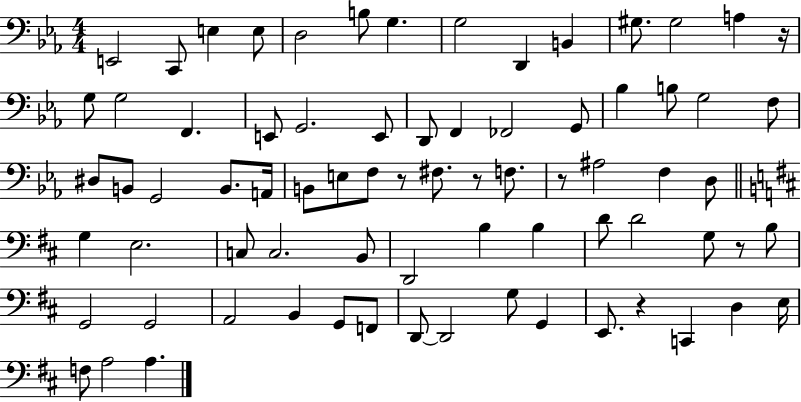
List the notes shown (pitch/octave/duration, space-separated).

E2/h C2/e E3/q E3/e D3/h B3/e G3/q. G3/h D2/q B2/q G#3/e. G#3/h A3/q R/s G3/e G3/h F2/q. E2/e G2/h. E2/e D2/e F2/q Fb2/h G2/e Bb3/q B3/e G3/h F3/e D#3/e B2/e G2/h B2/e. A2/s B2/e E3/e F3/e R/e F#3/e. R/e F3/e. R/e A#3/h F3/q D3/e G3/q E3/h. C3/e C3/h. B2/e D2/h B3/q B3/q D4/e D4/h G3/e R/e B3/e G2/h G2/h A2/h B2/q G2/e F2/e D2/e D2/h G3/e G2/q E2/e. R/q C2/q D3/q E3/s F3/e A3/h A3/q.